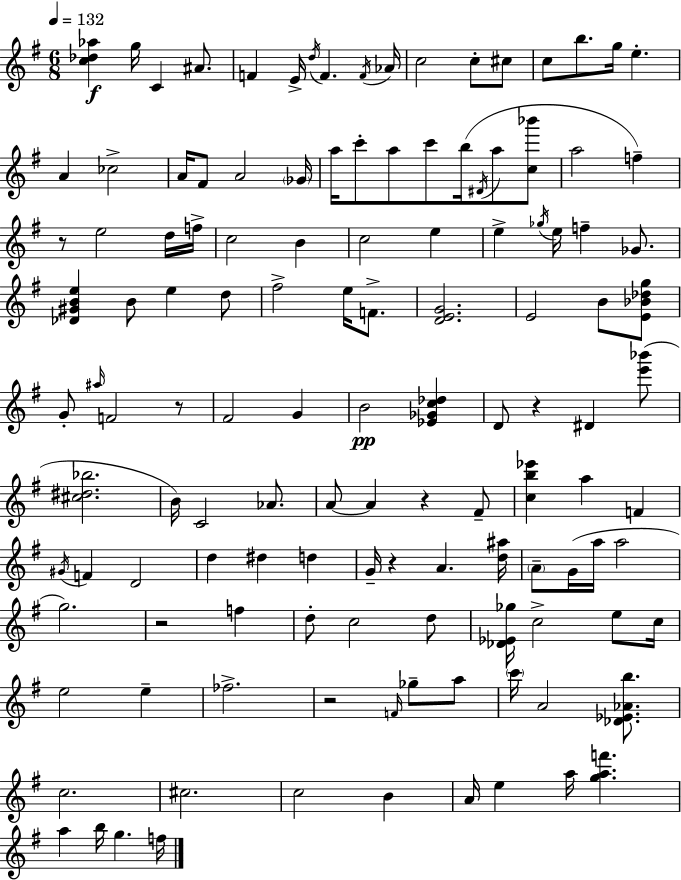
X:1
T:
M:6/8
L:1/8
Q:1/4=132
K:Em
!f![c_d_a]2 g/2 C2 ^A3/2 | =F2 !accent!E/2 {/d/2} =F3 {/=F/2} _A/2 | c4 .c ^c | c b3/2 g/2 .e3 |
A2 !accent!_c4 | A/2 F A4 _G/2 | a/2 .c' a c' (b/2 {/^D/2} a [c_b'] | a4 !tenuto!=f2) |
z e4 d/2 !accent!=f/2 | c4 B2 | c4 e2 | !accent!e2 {/_g/2} e/2 !tenuto!=f2 _G3/2 |
[_D^GBe]2 B e2 =d | !accent!f4 e/2 !accent!=F3/2 | [DEG]6 | E4 B [E_B_dg] |
.G {^a/2} =F4 z | F4 G2 | !pp!B4 [_E_Gc_d]2 | D z2 ^D2 ([e'_b'] |
[^c^d_b]6 | B/2) C4 _A3/2 | A- A2 z2 !tenuto!F | [cb_e']2 a2 =F2 |
{/^G/2} =F2 D4 | d2 ^d2 =d2 | !tenuto!G/2 z2 A3 [d^a]/2 | !tenuto!A (G/2 a/2 a4 |
g6) | z4 =f2 | .d c4 d | [_D_E_g]/2 !accent!c4 =e c/2 |
e4 !tenuto!e2 | !accent!_f6 | z4 {=F/2} !tenuto!_g a | c'/2 A4 [_D_E_Ab]3/2 |
c6 | ^c6 | c4 B2 | A/2 e2 a/2 [ga=f']3 |
a2 b/2 g3 =f/2 |]